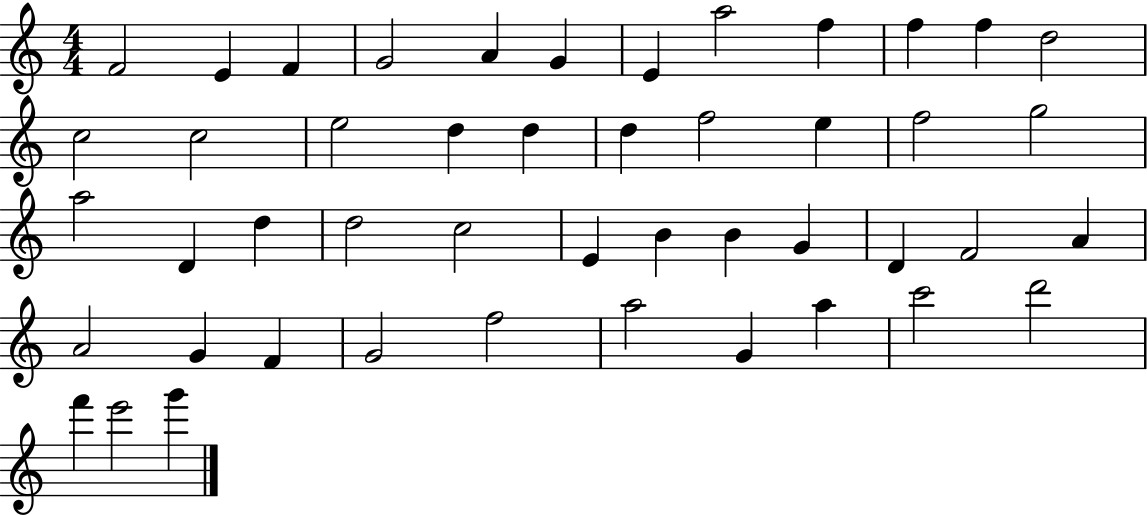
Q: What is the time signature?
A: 4/4